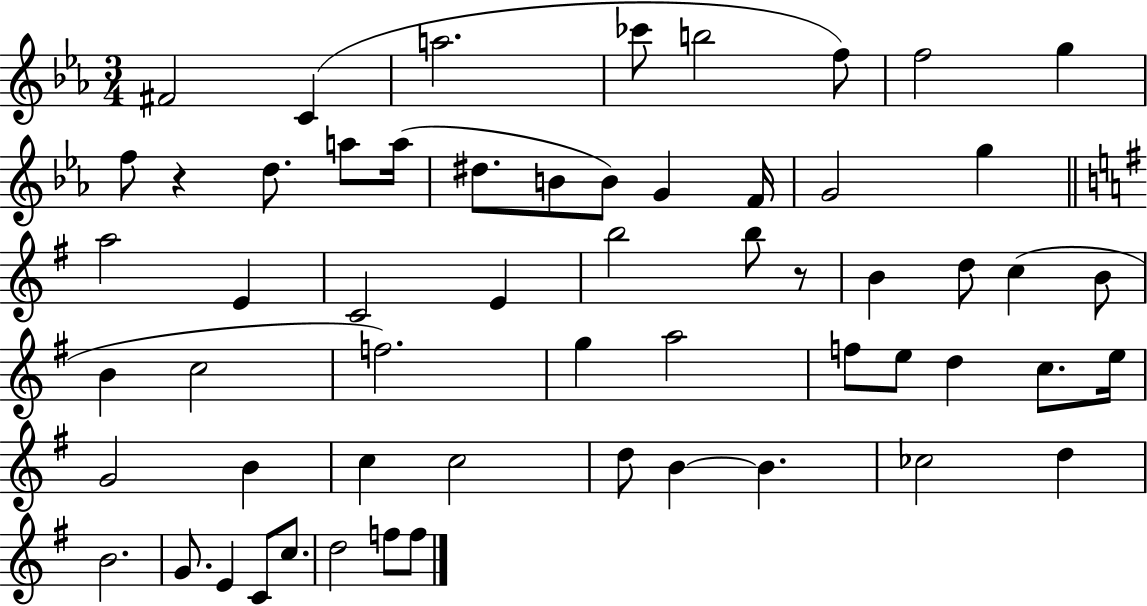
F#4/h C4/q A5/h. Cb6/e B5/h F5/e F5/h G5/q F5/e R/q D5/e. A5/e A5/s D#5/e. B4/e B4/e G4/q F4/s G4/h G5/q A5/h E4/q C4/h E4/q B5/h B5/e R/e B4/q D5/e C5/q B4/e B4/q C5/h F5/h. G5/q A5/h F5/e E5/e D5/q C5/e. E5/s G4/h B4/q C5/q C5/h D5/e B4/q B4/q. Cb5/h D5/q B4/h. G4/e. E4/q C4/e C5/e. D5/h F5/e F5/e